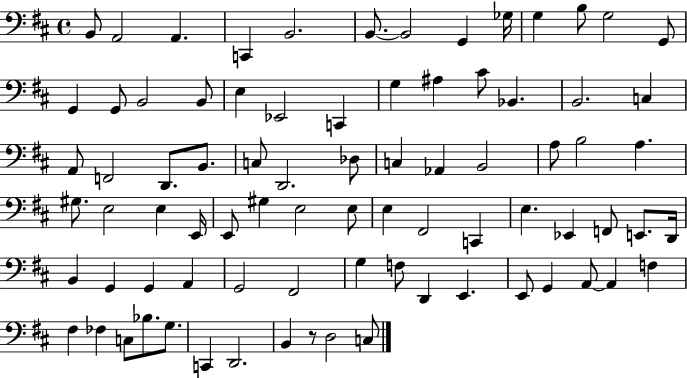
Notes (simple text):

B2/e A2/h A2/q. C2/q B2/h. B2/e. B2/h G2/q Gb3/s G3/q B3/e G3/h G2/e G2/q G2/e B2/h B2/e E3/q Eb2/h C2/q G3/q A#3/q C#4/e Bb2/q. B2/h. C3/q A2/e F2/h D2/e. B2/e. C3/e D2/h. Db3/e C3/q Ab2/q B2/h A3/e B3/h A3/q. G#3/e. E3/h E3/q E2/s E2/e G#3/q E3/h E3/e E3/q F#2/h C2/q E3/q. Eb2/q F2/e E2/e. D2/s B2/q G2/q G2/q A2/q G2/h F#2/h G3/q F3/e D2/q E2/q. E2/e G2/q A2/e A2/q F3/q F#3/q Fb3/q C3/e Bb3/e. G3/e. C2/q D2/h. B2/q R/e D3/h C3/e